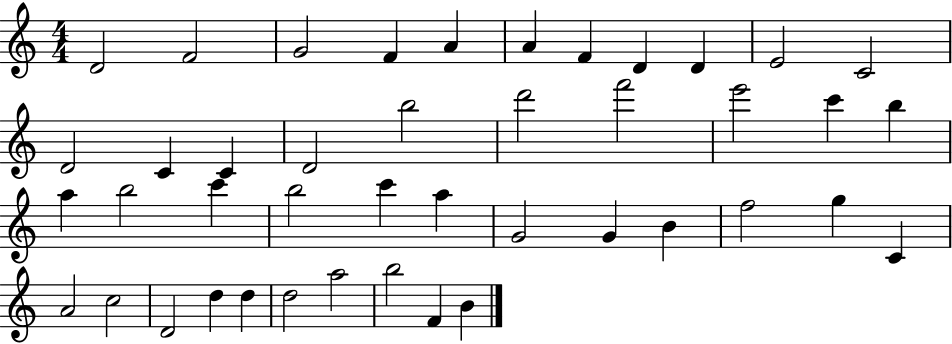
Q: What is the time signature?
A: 4/4